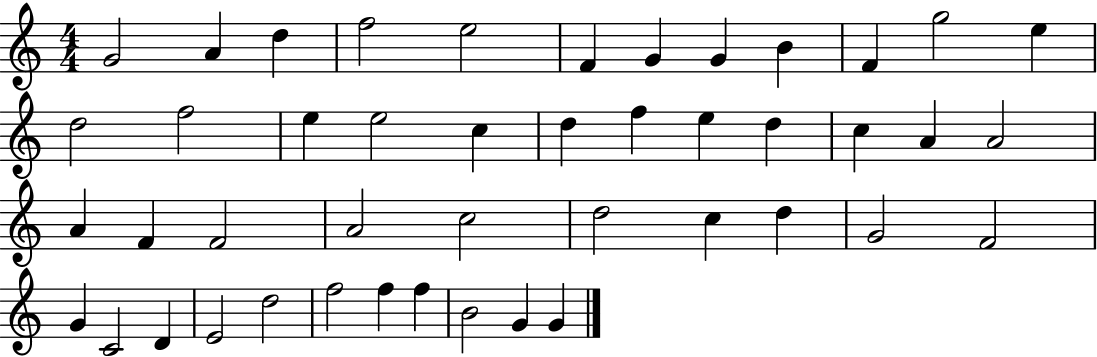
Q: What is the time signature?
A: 4/4